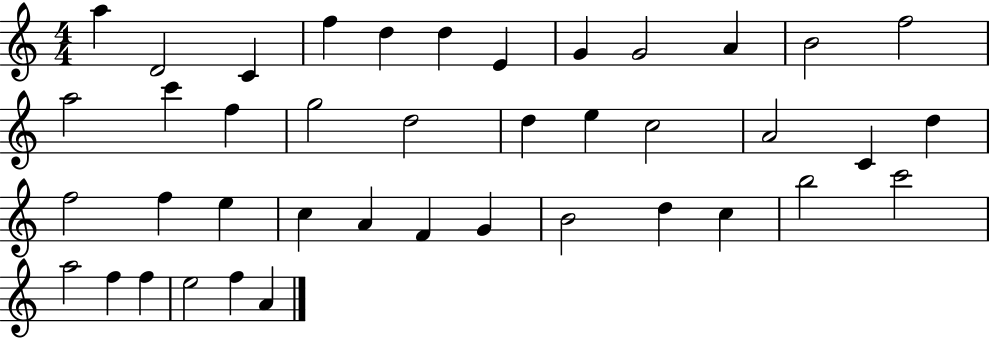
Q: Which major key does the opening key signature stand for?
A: C major